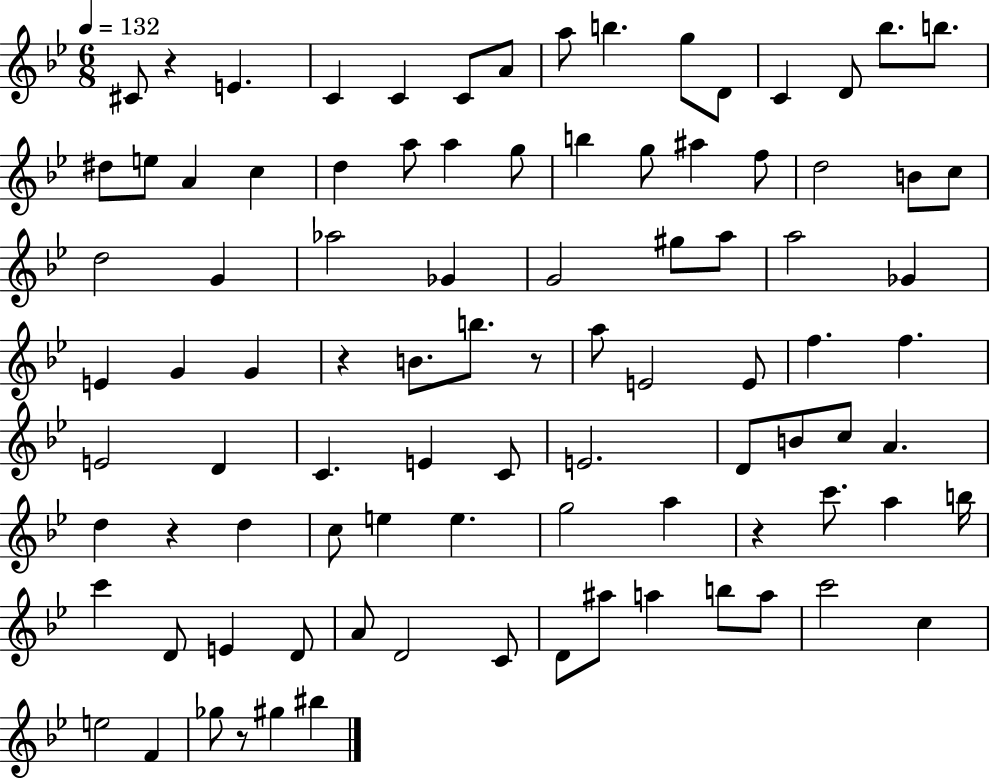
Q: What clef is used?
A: treble